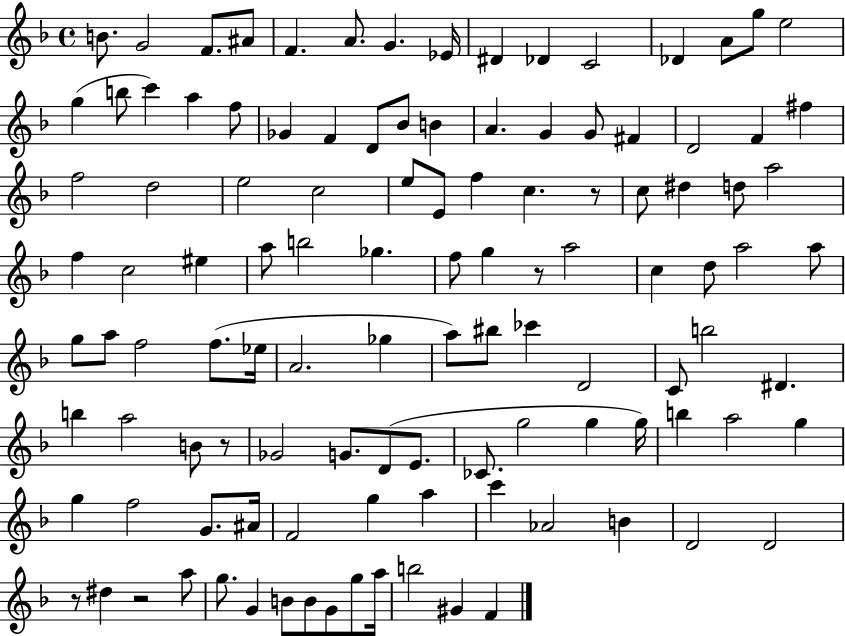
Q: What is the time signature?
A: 4/4